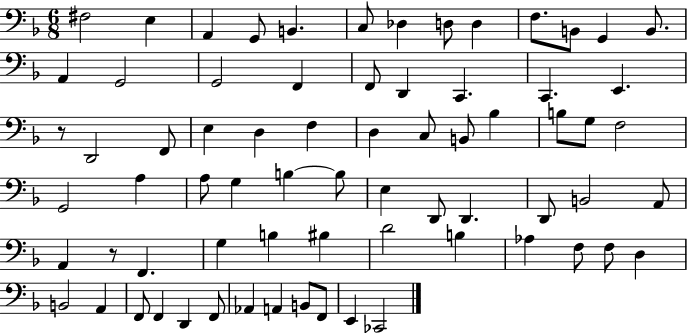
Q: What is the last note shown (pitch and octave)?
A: Cb2